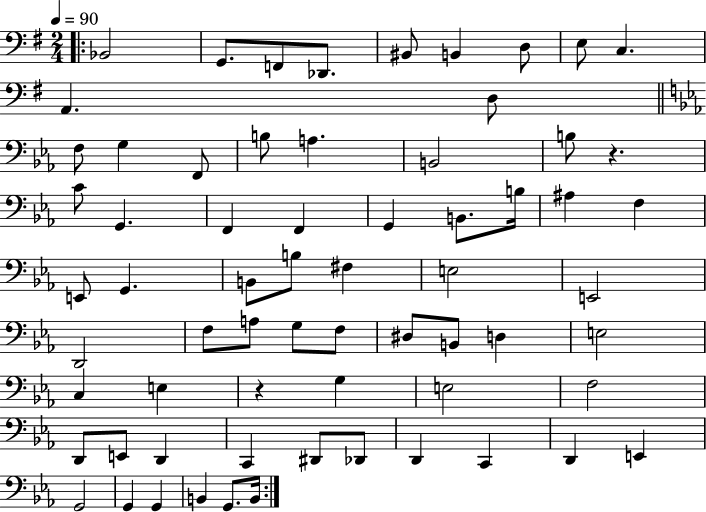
{
  \clef bass
  \numericTimeSignature
  \time 2/4
  \key g \major
  \tempo 4 = 90
  \repeat volta 2 { \bar ".|:" bes,2 | g,8. f,8 des,8. | bis,8 b,4 d8 | e8 c4. | \break a,4. d8 | \bar "||" \break \key c \minor f8 g4 f,8 | b8 a4. | b,2 | b8 r4. | \break c'8 g,4. | f,4 f,4 | g,4 b,8. b16 | ais4 f4 | \break e,8 g,4. | b,8 b8 fis4 | e2 | e,2 | \break d,2 | f8 a8 g8 f8 | dis8 b,8 d4 | e2 | \break c4 e4 | r4 g4 | e2 | f2 | \break d,8 e,8 d,4 | c,4 dis,8 des,8 | d,4 c,4 | d,4 e,4 | \break g,2 | g,4 g,4 | b,4 g,8. b,16 | }
}